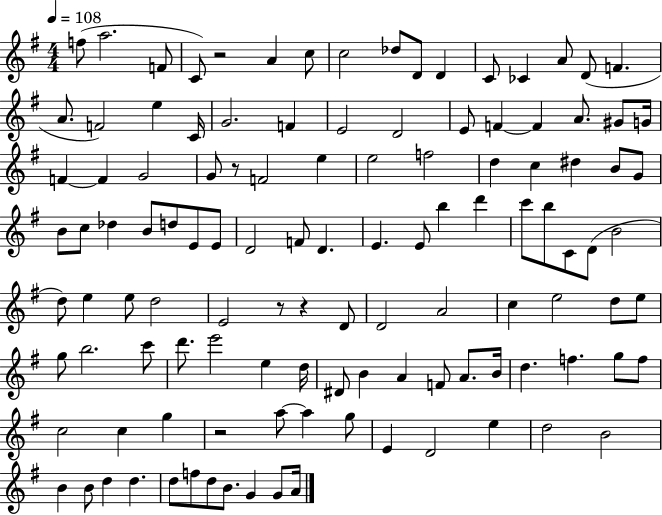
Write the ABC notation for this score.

X:1
T:
M:4/4
L:1/8
Q:1/4=108
K:G
(=f a6 =F | C) z4 A2 c | c4 _d =D =D2 | C _C2 A (D =F3 |
A3/2 =F4) e2 C/2 | G6 =F2 | E4 D4 | E =F2- =F2 A3/2 ^G =G/2 |
=F2- =F2 G4 | G z =F4 e2 | e4 =f4 | d2 c2 ^d2 B G |
B c _d2 B =d E E | D4 =F D3 | E3 E b2 d'2 | c' b C (D B4 |
d) e2 e d4 | E4 z z2 D | D4 A4 | c2 e4 d e |
g b6 c' | d'3/2 e'4 e2 d/2 | ^D B2 A2 =F A3/2 B/2 | d3 =f3 g =f |
c4 c2 g2 | z4 a- a2 g | E2 D4 e2 | d4 B4 |
B2 B d2 d3 | d =f d B3/2 G2 G A/2 |]